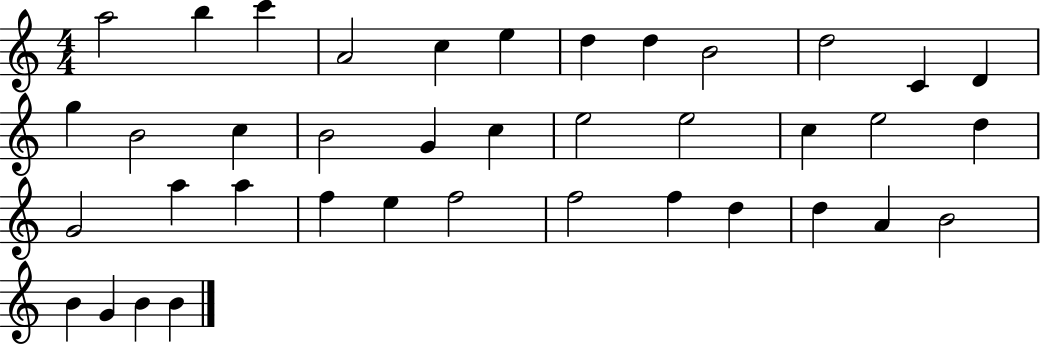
{
  \clef treble
  \numericTimeSignature
  \time 4/4
  \key c \major
  a''2 b''4 c'''4 | a'2 c''4 e''4 | d''4 d''4 b'2 | d''2 c'4 d'4 | \break g''4 b'2 c''4 | b'2 g'4 c''4 | e''2 e''2 | c''4 e''2 d''4 | \break g'2 a''4 a''4 | f''4 e''4 f''2 | f''2 f''4 d''4 | d''4 a'4 b'2 | \break b'4 g'4 b'4 b'4 | \bar "|."
}